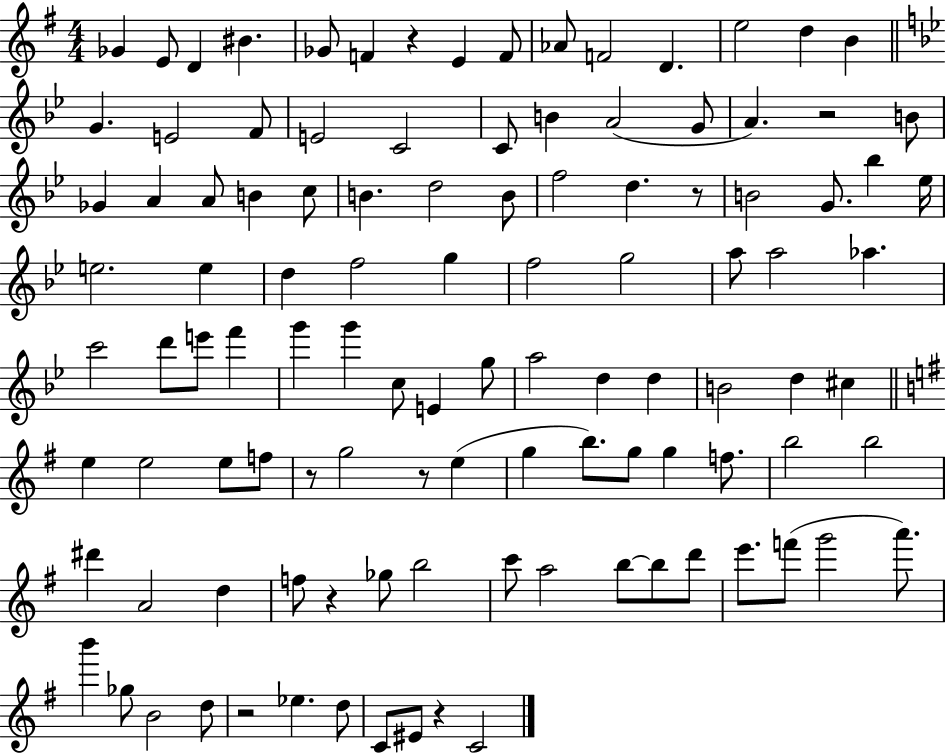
X:1
T:
M:4/4
L:1/8
K:G
_G2 E D2 ^B3 | _G =F2 z2 E2 =F | _A =F4 D3 | e4 d2 B2 ||
K:Gm
G3 =E4 F | =E4 C4 | C =B2 (A4 G | A3) z4 =B |
_G2 A2 A =B2 c | =B3 d4 =B | f4 d3 z | =B4 G3/2 _b2 e/2 |
=e6 =e2 | d2 f4 g2 | f4 g4 | a a4 _a3 |
c'4 d' =e' f'2 | g'2 g'2 c =E2 g | a4 d2 d2 | =B4 d2 ^c2 ||
K:Em
e2 e4 e =f | z g4 z (e2 | g2 b3/2) g g2 =f3/2 | b4 b4 |
^d'2 A4 =d2 | =f z2 _g b4 | c' a4 b- b d' | e'3/2 (=f' g'4 a'3/2) |
b'2 _g B4 d | z4 _e3 d | C ^E z2 C4 |]